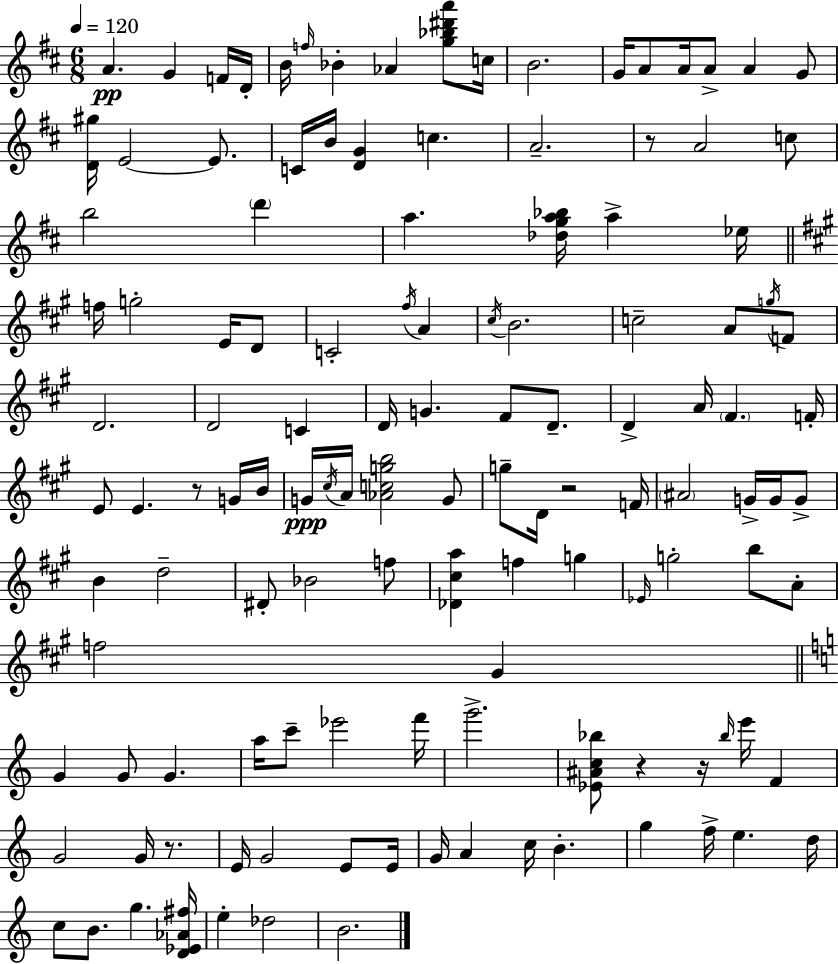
A4/q. G4/q F4/s D4/s B4/s {F5/s} Bb4/q Ab4/q [G5,Bb5,D#6,A6]/e C5/s B4/h. G4/s A4/e A4/s A4/e A4/q G4/e [D4,G#5]/s E4/h E4/e. C4/s B4/s [D4,G4]/q C5/q. A4/h. R/e A4/h C5/e B5/h D6/q A5/q. [Db5,G5,A5,Bb5]/s A5/q Eb5/s F5/s G5/h E4/s D4/e C4/h {F#5/s} A4/q {C#5/s} B4/h. C5/h A4/e {G5/s} F4/e D4/h. D4/h C4/q D4/s G4/q. F#4/e D4/e. D4/q A4/s F#4/q. F4/s E4/e E4/q. R/e G4/s B4/s G4/s {C#5/s} A4/s [Ab4,C5,G5,B5]/h G4/e G5/e D4/s R/h F4/s A#4/h G4/s G4/s G4/e B4/q D5/h D#4/e Bb4/h F5/e [Db4,C#5,A5]/q F5/q G5/q {Eb4/s} G5/h B5/e A4/e F5/h G#4/q G4/q G4/e G4/q. A5/s C6/e Eb6/h F6/s G6/h. [Eb4,A#4,C5,Bb5]/e R/q R/s {Bb5/s} E6/s F4/q G4/h G4/s R/e. E4/s G4/h E4/e E4/s G4/s A4/q C5/s B4/q. G5/q F5/s E5/q. D5/s C5/e B4/e. G5/q. [D4,Eb4,Ab4,F#5]/s E5/q Db5/h B4/h.